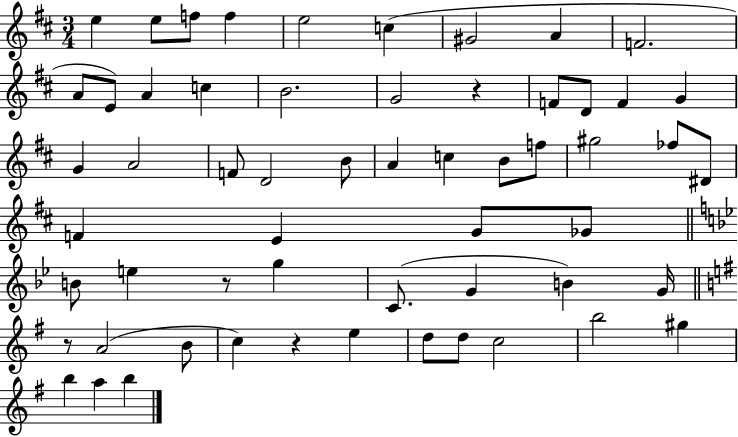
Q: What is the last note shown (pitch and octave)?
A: B5